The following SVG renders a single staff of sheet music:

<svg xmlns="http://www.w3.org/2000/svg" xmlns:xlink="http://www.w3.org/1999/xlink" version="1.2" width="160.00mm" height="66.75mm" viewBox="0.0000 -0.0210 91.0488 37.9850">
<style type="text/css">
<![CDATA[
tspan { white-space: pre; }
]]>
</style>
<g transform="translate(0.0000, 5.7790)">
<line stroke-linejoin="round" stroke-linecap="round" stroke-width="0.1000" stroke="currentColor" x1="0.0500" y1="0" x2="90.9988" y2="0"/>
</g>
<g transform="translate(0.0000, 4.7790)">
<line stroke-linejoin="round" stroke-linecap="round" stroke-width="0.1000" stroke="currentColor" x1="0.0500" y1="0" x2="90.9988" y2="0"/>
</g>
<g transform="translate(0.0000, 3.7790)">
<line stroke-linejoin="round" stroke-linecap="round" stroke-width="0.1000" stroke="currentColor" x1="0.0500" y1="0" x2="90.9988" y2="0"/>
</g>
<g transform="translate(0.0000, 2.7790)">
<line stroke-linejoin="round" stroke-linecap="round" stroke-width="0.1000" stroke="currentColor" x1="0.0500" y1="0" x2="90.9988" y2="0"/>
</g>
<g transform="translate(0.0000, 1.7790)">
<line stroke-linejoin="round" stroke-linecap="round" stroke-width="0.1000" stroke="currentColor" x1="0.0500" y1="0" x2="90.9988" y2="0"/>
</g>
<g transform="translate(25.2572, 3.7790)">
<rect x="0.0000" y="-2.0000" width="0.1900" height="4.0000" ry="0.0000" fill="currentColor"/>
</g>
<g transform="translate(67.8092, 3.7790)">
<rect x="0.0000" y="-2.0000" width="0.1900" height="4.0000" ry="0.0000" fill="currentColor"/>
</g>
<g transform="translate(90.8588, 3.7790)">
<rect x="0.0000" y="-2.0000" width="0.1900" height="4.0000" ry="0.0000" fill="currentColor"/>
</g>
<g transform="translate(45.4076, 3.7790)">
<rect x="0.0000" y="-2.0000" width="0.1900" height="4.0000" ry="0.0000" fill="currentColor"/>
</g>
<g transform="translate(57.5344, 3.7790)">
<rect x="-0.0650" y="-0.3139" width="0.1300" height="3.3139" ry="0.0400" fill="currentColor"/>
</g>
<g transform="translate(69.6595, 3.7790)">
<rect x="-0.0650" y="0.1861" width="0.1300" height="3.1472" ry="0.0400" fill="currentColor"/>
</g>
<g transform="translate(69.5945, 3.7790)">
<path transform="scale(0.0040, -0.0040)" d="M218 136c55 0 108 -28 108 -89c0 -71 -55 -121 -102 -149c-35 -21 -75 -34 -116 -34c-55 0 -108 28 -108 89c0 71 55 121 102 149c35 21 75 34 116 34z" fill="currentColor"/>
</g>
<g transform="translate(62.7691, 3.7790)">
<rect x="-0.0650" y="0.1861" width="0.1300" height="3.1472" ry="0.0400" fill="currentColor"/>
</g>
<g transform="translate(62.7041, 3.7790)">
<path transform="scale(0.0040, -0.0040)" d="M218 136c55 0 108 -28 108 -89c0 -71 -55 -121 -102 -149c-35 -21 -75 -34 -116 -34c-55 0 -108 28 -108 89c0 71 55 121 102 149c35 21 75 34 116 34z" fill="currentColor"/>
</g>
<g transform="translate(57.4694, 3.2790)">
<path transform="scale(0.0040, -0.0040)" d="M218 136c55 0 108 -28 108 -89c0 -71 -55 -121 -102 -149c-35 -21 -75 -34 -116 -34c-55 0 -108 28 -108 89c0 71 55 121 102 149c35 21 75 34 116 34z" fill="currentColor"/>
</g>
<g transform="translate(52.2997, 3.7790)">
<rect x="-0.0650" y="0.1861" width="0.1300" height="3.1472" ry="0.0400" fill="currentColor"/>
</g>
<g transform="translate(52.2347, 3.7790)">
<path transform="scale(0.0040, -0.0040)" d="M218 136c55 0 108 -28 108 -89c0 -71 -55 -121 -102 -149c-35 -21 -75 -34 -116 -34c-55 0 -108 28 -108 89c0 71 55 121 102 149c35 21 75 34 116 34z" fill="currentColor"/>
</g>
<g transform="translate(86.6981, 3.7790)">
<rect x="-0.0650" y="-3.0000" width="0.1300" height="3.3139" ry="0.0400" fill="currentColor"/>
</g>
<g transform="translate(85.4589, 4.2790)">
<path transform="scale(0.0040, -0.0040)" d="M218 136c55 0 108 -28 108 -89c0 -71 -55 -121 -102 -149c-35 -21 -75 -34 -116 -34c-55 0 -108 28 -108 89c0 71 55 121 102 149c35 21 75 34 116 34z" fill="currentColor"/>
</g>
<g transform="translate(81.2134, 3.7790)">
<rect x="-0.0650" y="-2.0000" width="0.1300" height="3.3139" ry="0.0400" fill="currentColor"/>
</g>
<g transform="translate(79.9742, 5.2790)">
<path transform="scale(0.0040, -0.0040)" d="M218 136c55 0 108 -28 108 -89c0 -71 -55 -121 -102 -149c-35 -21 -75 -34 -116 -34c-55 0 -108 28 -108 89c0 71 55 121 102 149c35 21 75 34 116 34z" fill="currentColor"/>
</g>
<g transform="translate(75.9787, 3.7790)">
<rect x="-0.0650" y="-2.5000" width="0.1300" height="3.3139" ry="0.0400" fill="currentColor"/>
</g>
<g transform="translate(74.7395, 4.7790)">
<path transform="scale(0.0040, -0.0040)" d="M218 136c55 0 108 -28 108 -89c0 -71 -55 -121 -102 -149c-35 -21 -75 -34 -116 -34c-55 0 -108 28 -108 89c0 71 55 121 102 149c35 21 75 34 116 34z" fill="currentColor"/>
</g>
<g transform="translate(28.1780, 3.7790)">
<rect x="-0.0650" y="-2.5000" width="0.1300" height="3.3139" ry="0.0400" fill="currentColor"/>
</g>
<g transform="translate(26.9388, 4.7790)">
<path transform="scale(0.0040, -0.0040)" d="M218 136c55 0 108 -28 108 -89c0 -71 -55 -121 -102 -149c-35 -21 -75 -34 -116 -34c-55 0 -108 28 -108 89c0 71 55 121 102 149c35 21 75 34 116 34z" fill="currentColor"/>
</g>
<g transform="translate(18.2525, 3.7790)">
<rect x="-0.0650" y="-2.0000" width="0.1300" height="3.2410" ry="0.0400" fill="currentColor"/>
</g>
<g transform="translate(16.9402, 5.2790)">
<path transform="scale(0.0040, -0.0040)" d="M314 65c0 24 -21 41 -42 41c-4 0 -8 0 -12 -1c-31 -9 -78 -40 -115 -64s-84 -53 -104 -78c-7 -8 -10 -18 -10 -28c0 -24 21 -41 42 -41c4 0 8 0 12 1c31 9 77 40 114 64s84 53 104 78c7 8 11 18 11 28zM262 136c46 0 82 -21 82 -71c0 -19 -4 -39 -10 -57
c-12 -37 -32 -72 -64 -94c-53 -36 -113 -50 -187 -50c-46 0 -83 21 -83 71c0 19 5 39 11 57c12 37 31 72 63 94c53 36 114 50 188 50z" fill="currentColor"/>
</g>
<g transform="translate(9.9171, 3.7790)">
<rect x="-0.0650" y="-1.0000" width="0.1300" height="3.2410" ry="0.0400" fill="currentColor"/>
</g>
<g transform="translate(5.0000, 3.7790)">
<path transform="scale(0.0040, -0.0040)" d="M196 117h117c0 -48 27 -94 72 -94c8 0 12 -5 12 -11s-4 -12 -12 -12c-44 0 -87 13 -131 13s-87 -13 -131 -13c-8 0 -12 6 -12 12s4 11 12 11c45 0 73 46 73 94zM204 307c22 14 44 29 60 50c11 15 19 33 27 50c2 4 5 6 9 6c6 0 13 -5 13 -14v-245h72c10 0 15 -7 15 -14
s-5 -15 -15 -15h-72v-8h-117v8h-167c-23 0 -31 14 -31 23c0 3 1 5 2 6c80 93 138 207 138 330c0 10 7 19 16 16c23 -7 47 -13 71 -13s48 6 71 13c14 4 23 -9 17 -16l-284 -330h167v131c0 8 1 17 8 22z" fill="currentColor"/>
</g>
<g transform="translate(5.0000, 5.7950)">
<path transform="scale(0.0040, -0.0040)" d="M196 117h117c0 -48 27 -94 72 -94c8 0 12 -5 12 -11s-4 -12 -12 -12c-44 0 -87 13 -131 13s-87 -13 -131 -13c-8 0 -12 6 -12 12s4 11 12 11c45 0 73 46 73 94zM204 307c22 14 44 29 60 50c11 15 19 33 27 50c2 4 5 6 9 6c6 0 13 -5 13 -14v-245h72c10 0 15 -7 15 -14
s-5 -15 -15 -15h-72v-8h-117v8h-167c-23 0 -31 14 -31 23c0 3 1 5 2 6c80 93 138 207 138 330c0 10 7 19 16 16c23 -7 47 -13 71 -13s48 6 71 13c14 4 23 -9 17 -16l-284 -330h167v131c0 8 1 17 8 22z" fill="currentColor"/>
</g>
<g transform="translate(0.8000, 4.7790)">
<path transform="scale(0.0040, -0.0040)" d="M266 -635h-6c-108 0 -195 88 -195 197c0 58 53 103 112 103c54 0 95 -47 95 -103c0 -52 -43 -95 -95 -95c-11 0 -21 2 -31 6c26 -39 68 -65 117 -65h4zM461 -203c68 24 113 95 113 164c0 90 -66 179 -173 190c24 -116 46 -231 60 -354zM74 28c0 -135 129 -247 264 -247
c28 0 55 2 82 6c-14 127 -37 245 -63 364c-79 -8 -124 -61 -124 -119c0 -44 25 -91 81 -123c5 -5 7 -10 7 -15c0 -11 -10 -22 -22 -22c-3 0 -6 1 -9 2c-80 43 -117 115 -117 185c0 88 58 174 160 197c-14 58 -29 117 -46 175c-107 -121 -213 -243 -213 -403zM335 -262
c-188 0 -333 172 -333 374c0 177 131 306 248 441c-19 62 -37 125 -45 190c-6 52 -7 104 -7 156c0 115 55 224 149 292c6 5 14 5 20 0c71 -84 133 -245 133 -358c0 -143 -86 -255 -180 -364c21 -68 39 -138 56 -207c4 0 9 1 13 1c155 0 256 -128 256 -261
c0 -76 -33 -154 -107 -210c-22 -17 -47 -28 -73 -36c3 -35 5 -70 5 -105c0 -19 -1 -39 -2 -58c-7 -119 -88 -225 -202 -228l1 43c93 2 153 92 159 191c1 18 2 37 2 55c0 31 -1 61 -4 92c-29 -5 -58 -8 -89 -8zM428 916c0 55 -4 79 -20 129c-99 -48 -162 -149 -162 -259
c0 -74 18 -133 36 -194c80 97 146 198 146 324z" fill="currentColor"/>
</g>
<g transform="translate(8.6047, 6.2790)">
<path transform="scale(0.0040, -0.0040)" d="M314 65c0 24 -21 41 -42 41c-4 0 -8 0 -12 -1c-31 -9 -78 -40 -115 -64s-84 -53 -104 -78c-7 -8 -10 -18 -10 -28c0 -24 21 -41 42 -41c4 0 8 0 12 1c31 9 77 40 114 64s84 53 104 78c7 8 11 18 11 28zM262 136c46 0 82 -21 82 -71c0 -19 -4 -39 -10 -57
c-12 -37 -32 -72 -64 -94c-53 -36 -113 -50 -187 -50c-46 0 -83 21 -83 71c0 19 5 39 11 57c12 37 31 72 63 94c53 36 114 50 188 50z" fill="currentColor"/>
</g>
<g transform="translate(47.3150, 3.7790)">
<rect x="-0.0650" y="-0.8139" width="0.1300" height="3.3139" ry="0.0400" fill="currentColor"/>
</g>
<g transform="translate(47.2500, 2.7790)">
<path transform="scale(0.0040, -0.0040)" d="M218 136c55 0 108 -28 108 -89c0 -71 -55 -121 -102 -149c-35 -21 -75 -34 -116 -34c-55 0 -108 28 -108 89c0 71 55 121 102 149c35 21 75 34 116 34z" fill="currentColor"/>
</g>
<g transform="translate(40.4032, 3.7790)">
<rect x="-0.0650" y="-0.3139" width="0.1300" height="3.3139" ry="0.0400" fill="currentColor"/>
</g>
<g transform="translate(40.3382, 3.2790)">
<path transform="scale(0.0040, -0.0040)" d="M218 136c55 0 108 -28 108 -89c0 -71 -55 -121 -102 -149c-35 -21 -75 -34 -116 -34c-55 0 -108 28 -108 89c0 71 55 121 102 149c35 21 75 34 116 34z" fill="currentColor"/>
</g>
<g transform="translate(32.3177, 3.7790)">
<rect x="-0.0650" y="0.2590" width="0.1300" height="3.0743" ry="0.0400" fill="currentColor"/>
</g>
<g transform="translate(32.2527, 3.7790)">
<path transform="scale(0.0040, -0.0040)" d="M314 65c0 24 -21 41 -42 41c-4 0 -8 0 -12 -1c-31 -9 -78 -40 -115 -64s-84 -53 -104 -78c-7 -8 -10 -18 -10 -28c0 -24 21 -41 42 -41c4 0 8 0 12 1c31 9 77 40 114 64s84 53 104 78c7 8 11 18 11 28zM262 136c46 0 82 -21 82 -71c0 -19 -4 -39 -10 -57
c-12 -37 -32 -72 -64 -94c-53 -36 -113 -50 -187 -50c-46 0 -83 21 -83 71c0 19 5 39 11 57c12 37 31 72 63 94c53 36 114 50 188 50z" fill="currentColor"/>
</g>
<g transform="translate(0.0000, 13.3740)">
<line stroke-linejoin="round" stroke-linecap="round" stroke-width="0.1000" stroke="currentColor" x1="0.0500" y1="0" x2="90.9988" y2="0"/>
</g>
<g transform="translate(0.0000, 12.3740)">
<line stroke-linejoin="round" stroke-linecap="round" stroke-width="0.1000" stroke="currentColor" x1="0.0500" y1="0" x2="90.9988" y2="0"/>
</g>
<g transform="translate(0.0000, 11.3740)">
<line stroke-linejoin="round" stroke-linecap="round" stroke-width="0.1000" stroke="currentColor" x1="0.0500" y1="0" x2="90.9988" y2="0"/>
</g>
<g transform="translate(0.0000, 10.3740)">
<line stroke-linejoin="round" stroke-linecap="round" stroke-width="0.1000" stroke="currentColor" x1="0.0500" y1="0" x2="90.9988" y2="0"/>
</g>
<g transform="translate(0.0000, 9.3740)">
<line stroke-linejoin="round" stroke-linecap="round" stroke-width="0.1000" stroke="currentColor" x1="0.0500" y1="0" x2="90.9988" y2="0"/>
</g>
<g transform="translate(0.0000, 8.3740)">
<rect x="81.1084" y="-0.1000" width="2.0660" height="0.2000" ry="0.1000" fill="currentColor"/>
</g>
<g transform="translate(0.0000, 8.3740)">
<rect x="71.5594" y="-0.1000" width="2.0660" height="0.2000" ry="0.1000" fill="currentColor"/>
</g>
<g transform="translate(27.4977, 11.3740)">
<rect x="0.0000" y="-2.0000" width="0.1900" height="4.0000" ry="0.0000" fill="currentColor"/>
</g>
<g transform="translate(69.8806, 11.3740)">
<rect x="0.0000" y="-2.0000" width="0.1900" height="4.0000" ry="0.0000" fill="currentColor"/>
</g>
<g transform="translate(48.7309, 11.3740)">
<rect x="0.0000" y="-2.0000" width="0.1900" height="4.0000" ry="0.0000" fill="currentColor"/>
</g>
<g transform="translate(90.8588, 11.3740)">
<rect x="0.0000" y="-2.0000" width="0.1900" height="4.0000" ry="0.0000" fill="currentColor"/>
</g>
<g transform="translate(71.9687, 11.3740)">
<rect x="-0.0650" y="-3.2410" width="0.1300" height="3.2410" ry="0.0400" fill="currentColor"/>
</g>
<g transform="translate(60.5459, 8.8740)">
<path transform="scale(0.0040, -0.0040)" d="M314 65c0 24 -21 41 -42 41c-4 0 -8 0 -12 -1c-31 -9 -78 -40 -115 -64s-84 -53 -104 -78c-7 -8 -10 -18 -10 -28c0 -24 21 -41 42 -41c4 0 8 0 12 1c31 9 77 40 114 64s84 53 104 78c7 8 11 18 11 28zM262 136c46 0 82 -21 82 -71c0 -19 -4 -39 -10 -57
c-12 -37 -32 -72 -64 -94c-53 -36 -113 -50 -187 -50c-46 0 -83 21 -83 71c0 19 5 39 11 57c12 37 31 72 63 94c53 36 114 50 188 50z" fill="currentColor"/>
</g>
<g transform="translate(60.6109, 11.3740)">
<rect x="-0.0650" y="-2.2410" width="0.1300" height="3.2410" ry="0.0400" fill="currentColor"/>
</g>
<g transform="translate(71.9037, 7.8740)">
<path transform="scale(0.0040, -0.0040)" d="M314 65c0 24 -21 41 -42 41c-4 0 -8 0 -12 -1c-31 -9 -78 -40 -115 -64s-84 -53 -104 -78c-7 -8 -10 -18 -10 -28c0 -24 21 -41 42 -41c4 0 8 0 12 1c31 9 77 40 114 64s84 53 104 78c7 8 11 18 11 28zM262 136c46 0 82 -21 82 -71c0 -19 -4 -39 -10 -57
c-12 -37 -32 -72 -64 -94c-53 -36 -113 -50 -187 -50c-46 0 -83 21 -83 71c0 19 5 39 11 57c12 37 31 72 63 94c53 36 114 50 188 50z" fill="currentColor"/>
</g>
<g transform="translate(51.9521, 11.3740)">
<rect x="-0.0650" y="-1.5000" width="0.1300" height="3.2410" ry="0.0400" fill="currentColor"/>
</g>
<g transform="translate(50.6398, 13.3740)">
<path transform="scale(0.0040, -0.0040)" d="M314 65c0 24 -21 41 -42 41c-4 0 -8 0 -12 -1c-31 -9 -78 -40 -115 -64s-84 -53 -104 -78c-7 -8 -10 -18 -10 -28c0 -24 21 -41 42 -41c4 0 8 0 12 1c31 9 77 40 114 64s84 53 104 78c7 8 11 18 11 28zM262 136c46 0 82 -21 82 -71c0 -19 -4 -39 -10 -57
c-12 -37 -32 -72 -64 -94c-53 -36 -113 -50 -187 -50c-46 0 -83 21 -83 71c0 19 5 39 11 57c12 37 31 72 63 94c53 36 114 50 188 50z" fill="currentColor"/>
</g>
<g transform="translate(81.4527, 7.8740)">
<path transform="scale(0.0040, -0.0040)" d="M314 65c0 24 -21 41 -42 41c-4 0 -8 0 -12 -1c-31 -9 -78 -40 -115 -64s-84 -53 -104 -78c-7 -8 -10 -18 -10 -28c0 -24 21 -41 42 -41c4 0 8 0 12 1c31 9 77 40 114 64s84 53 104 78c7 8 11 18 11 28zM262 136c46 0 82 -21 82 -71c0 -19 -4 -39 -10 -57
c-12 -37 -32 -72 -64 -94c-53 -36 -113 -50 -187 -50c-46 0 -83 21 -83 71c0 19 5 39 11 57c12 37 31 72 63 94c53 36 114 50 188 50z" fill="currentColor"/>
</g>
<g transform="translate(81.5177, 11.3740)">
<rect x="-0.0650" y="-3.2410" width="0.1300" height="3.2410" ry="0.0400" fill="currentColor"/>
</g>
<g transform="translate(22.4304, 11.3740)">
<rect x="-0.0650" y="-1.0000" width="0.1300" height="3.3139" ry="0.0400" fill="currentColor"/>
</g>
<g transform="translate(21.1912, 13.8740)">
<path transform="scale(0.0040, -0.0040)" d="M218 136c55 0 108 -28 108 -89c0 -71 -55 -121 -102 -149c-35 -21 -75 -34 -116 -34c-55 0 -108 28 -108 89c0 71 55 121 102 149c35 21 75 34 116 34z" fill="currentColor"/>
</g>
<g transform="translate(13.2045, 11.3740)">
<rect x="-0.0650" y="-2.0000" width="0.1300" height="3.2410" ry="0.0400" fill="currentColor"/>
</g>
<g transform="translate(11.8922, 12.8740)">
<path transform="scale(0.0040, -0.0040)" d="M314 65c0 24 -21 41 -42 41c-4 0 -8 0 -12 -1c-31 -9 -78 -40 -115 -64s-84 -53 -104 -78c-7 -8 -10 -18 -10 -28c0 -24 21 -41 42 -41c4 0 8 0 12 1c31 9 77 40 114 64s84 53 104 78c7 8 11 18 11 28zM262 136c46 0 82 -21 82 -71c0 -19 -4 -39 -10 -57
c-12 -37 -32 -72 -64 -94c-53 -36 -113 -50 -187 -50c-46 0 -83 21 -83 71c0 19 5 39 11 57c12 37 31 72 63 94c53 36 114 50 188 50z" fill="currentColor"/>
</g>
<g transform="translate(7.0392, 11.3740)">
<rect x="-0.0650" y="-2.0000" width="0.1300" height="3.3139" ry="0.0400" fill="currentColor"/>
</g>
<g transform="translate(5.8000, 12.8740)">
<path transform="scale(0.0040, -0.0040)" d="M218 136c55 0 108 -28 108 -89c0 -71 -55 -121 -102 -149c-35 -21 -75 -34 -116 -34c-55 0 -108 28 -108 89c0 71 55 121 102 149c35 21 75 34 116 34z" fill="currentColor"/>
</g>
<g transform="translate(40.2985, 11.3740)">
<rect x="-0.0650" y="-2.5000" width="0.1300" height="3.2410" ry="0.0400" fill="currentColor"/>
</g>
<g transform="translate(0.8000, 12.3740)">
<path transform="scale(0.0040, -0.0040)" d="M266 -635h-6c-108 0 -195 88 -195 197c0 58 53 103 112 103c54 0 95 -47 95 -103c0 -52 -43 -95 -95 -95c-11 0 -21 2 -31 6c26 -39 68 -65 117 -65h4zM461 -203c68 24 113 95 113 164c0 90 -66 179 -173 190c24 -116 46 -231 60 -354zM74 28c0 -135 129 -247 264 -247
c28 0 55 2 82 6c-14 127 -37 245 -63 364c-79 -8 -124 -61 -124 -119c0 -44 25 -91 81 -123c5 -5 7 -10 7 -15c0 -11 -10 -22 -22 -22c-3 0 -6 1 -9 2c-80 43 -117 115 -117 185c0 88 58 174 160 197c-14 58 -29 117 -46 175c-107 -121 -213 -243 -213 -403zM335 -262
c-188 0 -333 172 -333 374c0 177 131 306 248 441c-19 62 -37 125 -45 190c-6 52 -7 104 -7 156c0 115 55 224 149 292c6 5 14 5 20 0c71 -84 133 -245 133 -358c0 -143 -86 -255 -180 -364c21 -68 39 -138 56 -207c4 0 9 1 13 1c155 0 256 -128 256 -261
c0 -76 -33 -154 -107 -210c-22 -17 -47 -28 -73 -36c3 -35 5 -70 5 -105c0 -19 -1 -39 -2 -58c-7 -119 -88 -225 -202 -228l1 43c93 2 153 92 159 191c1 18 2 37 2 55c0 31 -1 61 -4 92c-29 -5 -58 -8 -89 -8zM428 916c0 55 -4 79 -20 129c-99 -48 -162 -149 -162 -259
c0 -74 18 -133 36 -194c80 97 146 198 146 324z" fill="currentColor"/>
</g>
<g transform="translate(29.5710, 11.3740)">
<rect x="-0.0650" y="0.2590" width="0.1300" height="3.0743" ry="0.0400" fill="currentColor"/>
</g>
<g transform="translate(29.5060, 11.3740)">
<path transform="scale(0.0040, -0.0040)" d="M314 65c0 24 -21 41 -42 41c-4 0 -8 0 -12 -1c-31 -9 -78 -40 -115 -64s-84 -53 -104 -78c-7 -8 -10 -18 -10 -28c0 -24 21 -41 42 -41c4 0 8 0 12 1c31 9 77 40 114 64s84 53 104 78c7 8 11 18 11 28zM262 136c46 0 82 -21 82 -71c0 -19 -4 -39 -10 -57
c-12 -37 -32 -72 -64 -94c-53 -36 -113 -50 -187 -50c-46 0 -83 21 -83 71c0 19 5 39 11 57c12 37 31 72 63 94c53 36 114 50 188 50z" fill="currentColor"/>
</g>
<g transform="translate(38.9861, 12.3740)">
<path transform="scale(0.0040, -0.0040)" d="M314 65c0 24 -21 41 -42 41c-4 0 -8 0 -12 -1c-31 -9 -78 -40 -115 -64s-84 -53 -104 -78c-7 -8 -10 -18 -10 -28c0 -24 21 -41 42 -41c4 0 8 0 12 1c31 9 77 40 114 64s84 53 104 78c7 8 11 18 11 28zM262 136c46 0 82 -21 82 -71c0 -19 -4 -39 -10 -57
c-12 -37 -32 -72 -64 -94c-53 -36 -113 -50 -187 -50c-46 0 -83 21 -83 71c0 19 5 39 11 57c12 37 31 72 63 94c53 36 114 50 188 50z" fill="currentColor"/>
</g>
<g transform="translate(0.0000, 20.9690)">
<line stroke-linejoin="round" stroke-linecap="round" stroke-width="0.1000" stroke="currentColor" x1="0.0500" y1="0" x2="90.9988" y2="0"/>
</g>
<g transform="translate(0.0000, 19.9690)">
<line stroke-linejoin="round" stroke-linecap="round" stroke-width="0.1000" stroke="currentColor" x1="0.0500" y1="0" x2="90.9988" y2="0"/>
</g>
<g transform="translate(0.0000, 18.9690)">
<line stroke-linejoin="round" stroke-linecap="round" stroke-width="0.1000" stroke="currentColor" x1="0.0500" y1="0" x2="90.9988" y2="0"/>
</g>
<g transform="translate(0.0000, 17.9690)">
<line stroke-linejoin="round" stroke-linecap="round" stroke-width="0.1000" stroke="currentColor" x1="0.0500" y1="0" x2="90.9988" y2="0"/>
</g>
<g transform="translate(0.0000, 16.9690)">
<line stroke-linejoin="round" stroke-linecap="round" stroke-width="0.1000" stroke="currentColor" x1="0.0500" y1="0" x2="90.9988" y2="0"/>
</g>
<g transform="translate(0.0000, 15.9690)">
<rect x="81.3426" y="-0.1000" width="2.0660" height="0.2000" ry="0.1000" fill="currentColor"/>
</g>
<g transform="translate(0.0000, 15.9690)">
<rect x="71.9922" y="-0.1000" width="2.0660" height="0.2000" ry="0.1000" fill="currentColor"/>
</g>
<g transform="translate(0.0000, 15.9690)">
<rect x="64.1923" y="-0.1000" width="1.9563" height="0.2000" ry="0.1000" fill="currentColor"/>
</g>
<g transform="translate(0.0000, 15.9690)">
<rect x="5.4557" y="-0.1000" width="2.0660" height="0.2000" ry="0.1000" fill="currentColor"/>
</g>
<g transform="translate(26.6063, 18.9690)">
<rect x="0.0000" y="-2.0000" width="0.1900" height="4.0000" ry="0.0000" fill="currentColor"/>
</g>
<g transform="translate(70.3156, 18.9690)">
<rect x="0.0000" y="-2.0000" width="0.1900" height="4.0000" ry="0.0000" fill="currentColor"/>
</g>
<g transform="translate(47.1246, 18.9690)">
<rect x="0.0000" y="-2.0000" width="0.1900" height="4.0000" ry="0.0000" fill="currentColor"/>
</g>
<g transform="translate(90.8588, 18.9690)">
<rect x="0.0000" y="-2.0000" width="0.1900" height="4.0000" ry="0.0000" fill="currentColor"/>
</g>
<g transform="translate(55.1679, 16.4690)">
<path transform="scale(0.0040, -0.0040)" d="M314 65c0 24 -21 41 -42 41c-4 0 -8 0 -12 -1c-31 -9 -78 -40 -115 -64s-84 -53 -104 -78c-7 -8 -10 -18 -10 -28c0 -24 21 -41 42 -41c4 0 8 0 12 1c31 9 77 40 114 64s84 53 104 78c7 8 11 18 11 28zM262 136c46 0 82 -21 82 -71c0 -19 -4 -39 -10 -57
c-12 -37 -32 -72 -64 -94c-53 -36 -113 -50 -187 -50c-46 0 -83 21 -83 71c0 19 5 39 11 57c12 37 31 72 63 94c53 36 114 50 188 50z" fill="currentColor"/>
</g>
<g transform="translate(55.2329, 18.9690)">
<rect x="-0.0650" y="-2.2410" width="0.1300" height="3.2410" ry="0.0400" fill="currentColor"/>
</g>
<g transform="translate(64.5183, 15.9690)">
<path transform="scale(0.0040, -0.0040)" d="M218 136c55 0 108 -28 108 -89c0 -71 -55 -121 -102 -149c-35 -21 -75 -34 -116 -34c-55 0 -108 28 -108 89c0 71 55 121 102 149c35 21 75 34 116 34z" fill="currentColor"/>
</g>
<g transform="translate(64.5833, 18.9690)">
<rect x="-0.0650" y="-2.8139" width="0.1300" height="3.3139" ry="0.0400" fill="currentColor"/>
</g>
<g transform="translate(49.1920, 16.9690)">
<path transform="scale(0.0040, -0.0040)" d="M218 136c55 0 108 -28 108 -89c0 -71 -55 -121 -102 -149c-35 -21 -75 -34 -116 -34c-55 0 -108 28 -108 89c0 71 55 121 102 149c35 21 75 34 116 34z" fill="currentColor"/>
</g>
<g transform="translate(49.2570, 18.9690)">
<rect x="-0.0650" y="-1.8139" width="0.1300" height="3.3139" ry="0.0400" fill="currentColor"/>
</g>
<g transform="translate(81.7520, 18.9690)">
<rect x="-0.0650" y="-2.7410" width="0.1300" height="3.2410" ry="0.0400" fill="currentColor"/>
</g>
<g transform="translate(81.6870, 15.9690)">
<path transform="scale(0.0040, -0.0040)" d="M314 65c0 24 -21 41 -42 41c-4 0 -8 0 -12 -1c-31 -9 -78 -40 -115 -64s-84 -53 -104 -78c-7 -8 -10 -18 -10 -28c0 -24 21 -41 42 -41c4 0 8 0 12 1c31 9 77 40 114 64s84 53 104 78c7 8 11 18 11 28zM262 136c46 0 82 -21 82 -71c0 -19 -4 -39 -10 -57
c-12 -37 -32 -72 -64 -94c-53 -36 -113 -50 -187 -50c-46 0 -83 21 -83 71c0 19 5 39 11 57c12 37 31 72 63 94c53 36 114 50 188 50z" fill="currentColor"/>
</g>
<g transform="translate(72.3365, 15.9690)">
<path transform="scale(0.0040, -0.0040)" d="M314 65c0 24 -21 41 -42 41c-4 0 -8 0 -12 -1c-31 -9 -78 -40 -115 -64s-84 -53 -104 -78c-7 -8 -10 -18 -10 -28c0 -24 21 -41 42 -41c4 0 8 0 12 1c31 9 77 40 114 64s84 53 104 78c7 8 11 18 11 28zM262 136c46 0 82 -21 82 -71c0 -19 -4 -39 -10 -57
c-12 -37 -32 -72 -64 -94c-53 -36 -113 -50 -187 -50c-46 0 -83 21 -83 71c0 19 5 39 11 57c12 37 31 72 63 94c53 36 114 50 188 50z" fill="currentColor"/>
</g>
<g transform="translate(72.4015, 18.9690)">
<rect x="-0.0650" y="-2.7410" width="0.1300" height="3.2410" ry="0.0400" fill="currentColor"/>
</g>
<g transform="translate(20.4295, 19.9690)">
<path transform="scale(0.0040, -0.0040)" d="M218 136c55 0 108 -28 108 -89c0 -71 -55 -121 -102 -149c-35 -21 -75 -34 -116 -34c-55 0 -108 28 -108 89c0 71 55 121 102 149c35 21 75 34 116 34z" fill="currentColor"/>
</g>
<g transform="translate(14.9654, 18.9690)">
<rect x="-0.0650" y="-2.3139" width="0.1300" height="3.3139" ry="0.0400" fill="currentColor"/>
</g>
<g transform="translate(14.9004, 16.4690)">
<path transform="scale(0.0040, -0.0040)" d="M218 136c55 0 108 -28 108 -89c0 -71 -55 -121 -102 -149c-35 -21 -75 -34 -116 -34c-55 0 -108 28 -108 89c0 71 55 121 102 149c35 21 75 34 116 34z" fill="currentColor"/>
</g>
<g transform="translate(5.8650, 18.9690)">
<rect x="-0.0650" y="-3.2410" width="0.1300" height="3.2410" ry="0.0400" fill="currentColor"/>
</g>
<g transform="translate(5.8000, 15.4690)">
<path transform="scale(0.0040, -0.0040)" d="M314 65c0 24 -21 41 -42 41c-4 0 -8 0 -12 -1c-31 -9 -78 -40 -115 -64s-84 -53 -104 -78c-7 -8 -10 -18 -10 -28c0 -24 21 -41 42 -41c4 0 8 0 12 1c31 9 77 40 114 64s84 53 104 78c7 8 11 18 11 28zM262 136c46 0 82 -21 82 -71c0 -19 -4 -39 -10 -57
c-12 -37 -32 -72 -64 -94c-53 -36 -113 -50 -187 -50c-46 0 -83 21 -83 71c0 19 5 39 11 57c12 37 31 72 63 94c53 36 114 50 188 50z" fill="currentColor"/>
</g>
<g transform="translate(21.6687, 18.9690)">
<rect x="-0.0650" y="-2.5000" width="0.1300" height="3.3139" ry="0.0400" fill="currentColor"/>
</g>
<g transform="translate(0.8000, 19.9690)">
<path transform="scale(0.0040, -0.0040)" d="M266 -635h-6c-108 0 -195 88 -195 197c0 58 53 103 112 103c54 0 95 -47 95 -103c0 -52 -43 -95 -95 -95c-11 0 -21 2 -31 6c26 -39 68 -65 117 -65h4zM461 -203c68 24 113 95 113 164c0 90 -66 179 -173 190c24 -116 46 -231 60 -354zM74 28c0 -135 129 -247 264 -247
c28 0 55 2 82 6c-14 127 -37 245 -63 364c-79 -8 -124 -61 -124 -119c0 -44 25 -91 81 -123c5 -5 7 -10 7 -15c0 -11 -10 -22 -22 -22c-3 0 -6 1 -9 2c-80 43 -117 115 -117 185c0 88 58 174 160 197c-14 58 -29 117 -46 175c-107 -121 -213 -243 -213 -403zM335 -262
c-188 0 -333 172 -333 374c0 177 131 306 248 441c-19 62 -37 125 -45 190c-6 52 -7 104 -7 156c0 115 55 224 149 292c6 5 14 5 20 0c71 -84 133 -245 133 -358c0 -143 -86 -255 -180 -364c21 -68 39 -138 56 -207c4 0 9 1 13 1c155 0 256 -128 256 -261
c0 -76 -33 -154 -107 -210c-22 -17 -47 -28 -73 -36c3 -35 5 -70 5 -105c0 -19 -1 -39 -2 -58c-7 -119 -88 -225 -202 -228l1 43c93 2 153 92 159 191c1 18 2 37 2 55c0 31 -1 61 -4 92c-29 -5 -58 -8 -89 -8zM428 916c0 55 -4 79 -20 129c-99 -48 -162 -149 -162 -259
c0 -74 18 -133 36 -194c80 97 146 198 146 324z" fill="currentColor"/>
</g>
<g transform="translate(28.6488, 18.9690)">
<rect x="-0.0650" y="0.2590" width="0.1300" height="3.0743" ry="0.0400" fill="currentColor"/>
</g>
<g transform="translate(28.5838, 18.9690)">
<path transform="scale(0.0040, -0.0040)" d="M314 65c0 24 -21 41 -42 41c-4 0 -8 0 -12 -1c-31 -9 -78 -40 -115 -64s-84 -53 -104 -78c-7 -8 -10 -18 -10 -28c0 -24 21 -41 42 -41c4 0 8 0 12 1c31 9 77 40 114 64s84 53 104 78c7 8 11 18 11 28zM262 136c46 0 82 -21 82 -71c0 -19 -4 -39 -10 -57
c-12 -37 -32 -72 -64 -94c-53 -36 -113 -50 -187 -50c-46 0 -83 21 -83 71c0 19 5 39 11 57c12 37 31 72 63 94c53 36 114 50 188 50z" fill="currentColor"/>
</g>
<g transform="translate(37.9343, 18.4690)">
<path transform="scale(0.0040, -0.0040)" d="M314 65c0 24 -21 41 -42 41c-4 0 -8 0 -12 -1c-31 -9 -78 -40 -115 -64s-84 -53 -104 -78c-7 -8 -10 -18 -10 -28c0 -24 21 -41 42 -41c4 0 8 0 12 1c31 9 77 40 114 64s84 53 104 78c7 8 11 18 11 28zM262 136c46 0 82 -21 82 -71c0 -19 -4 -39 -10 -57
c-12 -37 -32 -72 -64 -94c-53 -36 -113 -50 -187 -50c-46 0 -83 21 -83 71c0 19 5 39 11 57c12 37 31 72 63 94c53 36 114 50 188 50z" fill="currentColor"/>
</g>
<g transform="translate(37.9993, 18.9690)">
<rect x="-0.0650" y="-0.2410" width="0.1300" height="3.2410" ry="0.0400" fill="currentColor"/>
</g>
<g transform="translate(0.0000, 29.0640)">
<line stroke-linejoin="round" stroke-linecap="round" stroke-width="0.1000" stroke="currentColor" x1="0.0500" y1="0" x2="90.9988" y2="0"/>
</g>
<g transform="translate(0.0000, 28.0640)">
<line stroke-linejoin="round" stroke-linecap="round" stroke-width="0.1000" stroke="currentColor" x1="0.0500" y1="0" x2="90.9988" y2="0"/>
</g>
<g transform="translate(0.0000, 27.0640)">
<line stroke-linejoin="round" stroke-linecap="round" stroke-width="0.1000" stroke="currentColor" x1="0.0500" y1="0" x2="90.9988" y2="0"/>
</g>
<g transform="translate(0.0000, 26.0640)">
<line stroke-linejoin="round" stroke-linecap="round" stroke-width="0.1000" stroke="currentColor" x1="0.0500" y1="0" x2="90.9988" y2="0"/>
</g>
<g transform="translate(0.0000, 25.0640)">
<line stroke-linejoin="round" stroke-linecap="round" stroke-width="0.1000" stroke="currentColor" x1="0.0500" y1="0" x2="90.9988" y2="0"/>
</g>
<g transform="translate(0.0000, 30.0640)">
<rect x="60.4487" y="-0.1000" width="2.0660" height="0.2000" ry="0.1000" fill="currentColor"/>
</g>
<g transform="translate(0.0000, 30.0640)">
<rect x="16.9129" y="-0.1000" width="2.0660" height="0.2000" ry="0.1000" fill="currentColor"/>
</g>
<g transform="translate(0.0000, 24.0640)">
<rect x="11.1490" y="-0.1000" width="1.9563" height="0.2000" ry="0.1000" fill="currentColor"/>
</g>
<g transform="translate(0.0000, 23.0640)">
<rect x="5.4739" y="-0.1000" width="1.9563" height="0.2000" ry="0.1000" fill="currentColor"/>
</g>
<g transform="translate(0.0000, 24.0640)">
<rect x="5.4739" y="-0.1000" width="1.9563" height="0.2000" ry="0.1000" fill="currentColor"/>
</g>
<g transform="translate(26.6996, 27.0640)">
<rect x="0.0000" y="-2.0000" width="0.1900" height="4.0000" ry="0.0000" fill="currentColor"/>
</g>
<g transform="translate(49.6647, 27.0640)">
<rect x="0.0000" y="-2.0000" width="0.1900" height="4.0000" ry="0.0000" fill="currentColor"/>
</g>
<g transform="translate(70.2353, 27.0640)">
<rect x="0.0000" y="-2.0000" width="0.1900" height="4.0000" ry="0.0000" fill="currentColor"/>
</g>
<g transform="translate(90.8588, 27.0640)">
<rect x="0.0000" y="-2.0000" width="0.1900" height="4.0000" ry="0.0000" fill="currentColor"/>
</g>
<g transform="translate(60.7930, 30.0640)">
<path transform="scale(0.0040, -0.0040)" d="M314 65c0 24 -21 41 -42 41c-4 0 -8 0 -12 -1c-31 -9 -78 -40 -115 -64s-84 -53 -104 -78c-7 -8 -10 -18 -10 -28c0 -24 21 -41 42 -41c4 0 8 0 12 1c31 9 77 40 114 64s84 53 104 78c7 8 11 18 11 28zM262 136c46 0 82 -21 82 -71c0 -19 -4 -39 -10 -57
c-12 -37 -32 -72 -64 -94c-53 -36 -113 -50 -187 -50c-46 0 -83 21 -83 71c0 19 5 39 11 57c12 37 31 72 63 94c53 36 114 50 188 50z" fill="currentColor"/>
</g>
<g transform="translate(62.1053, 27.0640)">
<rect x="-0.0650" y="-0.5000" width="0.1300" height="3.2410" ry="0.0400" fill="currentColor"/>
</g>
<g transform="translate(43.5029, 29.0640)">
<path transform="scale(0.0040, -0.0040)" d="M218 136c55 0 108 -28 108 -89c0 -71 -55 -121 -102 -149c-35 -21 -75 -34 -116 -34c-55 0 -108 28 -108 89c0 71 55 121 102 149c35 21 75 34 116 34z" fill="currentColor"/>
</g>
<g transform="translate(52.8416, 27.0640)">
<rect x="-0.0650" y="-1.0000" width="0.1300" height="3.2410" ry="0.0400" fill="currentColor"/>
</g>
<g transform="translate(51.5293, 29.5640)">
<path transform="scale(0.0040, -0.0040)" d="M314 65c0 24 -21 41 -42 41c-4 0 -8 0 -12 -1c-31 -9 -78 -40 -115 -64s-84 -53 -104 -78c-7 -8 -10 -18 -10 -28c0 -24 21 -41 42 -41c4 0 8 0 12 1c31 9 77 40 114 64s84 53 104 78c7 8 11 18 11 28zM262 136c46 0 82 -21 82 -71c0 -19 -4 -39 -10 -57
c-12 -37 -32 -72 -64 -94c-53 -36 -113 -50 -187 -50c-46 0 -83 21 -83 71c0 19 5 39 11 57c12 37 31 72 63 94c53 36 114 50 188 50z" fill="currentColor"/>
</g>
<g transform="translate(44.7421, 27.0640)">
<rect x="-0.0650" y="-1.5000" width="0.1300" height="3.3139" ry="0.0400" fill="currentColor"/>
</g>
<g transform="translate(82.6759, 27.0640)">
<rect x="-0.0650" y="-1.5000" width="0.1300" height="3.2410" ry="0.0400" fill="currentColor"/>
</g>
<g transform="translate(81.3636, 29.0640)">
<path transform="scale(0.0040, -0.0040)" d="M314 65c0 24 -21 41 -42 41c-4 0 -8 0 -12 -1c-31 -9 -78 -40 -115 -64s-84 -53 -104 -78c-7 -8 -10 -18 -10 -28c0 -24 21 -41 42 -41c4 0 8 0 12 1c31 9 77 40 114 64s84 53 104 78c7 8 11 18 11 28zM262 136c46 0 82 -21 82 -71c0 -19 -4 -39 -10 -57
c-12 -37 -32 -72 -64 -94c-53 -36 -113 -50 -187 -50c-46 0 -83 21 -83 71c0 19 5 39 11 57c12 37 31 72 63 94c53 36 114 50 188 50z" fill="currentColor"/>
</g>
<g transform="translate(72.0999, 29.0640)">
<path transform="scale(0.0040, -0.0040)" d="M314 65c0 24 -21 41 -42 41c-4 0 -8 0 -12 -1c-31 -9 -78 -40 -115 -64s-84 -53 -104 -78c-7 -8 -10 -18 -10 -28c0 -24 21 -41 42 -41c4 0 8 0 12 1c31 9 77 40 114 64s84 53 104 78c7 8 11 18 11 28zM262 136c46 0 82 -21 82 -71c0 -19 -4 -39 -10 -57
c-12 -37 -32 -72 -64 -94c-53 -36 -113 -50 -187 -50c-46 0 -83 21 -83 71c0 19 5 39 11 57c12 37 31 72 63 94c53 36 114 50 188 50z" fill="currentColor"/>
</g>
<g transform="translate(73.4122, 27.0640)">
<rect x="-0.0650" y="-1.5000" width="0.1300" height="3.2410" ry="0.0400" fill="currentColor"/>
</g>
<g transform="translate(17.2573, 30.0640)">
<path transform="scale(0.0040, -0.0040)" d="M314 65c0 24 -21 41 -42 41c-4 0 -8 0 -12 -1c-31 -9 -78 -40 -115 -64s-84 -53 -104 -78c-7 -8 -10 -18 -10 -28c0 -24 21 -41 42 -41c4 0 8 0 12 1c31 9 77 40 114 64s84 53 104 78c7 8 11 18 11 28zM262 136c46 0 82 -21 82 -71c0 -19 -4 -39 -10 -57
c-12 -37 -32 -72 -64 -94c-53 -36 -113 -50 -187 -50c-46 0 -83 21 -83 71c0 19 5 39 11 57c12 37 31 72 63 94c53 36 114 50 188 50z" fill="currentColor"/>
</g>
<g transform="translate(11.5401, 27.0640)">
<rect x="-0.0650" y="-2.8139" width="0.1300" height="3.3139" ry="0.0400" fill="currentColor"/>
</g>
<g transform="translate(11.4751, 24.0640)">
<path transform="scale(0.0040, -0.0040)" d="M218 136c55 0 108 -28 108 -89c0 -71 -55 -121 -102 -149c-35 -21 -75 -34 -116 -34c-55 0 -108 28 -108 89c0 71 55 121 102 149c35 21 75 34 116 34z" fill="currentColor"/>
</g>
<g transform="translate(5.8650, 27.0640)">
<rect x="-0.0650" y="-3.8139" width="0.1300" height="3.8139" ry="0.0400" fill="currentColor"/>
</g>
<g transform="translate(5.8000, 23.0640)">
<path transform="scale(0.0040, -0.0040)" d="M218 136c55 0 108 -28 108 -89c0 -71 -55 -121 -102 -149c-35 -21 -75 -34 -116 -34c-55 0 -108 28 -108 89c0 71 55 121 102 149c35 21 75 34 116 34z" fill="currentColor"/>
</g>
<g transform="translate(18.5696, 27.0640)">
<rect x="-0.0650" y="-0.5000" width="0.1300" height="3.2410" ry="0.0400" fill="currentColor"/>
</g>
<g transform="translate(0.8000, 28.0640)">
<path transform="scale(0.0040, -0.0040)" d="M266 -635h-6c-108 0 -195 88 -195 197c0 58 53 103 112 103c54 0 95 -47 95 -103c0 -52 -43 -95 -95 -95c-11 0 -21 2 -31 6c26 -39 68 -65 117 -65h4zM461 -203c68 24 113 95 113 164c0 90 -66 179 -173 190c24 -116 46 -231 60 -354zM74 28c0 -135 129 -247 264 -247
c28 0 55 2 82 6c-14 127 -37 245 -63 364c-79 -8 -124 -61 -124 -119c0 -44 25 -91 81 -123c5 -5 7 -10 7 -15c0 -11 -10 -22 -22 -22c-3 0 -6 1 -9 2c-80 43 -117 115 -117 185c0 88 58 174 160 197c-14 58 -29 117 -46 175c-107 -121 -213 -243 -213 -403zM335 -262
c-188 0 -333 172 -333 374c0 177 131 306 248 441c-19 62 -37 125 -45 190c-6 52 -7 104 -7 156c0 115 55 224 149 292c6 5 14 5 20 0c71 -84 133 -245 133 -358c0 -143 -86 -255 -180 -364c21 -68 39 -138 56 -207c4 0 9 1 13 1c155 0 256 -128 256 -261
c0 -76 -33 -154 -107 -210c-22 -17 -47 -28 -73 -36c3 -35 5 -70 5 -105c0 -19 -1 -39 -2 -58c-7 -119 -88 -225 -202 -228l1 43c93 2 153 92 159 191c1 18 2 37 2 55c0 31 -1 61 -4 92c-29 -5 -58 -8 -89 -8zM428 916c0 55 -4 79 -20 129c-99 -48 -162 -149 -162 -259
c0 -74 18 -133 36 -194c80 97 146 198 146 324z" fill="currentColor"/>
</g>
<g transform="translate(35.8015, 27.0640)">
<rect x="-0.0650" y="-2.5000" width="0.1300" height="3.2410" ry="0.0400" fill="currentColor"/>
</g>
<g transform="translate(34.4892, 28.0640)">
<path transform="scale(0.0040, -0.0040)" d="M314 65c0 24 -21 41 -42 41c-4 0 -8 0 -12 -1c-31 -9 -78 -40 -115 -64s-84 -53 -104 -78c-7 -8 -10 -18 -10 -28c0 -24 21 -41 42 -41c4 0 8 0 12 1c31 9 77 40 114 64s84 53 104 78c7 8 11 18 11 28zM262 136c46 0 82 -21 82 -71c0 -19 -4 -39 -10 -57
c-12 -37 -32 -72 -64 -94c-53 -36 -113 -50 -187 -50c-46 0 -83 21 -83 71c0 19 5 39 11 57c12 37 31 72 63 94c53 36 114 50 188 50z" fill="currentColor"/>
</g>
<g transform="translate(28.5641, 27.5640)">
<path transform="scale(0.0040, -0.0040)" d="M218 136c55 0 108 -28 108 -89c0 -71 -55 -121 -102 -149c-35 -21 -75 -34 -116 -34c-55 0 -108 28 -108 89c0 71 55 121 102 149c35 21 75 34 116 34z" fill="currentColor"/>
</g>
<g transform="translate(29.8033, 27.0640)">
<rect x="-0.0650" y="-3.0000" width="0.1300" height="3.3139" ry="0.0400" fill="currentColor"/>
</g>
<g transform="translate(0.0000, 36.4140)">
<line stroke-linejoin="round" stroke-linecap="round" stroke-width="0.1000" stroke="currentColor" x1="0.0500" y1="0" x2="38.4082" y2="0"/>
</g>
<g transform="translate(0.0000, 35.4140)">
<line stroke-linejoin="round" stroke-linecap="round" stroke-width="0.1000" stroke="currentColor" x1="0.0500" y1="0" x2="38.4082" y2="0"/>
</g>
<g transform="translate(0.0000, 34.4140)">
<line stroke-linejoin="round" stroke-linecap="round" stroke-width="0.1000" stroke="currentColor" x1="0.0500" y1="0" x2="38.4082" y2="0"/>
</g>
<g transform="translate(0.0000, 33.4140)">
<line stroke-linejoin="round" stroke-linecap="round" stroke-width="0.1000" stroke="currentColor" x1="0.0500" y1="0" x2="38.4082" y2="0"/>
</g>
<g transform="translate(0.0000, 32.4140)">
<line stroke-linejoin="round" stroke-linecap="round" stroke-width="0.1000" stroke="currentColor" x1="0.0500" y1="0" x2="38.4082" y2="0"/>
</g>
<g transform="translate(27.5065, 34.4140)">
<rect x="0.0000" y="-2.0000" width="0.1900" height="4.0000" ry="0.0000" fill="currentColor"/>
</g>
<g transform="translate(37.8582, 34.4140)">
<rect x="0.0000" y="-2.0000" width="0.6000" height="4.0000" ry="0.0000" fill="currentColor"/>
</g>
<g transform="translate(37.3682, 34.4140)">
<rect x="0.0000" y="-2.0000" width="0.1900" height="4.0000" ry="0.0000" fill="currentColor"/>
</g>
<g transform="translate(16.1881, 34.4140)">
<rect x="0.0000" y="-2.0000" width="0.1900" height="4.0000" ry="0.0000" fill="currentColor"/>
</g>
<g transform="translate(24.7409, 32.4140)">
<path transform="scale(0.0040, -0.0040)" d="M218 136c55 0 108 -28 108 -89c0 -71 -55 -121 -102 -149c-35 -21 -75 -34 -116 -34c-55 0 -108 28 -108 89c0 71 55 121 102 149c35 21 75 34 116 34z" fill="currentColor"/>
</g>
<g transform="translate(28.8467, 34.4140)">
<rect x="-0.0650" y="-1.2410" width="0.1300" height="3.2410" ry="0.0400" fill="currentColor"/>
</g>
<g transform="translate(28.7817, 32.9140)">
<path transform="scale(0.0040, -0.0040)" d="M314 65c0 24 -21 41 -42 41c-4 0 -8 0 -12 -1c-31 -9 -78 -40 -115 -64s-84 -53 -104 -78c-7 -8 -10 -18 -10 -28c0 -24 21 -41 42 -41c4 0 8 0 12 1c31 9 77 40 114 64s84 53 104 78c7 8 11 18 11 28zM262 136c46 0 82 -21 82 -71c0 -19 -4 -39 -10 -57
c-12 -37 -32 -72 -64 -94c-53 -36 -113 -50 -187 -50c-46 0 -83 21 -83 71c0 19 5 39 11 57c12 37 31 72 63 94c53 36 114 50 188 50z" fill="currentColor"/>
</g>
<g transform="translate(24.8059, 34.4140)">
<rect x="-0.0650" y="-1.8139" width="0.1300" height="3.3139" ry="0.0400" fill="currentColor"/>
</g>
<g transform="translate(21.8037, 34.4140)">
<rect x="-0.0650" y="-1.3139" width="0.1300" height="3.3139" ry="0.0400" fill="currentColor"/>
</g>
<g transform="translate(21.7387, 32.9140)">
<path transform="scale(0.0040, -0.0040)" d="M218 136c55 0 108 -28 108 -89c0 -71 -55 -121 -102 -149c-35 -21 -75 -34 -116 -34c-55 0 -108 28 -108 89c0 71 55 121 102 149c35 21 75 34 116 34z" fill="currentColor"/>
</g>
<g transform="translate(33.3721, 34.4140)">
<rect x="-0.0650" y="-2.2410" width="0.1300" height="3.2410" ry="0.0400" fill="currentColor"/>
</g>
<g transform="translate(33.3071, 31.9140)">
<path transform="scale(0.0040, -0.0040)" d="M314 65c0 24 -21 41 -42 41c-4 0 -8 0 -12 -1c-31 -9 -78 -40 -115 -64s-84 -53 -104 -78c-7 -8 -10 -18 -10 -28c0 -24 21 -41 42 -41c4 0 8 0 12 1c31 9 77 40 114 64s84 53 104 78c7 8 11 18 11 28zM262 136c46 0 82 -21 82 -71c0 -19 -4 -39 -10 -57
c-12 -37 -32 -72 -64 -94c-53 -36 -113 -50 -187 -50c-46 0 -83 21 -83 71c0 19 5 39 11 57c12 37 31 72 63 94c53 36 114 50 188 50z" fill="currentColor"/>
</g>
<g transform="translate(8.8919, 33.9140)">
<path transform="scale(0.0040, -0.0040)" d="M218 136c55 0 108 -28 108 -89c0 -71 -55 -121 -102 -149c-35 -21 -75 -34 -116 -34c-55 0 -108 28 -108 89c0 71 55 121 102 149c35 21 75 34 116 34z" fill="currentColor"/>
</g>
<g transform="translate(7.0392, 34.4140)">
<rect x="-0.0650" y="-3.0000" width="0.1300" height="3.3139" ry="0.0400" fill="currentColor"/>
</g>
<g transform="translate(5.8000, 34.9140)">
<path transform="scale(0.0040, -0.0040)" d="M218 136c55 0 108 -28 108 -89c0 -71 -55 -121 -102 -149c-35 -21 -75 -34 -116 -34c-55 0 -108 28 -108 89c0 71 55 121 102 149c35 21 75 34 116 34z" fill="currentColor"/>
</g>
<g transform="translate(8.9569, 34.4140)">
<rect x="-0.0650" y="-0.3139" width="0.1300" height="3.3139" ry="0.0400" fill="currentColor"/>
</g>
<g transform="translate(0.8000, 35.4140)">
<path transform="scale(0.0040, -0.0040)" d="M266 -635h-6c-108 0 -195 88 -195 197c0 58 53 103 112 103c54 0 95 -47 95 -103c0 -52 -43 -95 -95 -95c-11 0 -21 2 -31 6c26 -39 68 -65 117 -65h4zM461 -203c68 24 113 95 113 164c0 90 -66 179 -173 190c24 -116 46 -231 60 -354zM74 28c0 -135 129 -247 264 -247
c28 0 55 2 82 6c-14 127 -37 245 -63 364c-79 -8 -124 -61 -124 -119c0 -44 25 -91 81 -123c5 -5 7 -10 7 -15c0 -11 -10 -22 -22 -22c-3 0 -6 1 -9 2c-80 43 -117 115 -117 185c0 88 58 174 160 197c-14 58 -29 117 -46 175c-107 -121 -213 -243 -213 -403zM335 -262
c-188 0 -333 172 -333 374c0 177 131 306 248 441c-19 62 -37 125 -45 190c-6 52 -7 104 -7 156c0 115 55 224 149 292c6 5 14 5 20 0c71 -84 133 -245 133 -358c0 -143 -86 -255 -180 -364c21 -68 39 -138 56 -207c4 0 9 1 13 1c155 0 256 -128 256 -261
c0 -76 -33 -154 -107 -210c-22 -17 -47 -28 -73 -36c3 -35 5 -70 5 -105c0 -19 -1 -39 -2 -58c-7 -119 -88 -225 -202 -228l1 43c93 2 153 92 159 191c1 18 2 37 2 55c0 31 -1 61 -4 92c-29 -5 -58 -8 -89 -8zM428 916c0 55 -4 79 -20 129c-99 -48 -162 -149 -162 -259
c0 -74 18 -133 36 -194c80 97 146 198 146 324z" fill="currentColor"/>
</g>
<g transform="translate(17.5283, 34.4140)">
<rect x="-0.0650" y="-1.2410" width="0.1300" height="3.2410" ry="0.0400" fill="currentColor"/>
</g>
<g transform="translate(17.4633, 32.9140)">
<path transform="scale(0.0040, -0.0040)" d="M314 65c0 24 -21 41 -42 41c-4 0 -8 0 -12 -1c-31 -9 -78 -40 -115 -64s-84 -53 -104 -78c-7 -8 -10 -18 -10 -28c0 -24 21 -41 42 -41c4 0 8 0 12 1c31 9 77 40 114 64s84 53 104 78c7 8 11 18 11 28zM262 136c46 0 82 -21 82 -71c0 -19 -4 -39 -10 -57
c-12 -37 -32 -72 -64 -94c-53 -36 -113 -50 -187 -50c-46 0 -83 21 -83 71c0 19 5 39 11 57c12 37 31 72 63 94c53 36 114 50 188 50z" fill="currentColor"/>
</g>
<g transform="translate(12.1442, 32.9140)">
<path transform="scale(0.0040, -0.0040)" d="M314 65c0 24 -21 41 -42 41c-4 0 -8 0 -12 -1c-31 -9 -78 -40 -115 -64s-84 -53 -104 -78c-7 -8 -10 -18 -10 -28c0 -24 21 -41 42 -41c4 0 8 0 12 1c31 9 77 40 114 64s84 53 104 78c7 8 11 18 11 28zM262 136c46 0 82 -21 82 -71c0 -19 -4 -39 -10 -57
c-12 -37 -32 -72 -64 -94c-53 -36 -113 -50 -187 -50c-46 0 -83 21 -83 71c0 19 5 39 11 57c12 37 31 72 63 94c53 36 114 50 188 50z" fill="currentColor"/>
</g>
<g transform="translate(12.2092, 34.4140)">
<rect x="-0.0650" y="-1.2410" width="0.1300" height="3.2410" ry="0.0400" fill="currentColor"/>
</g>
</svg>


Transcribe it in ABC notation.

X:1
T:
M:4/4
L:1/8
K:C
D4 F4 | G2 B4 c2 | d2 B2 c2 B2 | B2 G2 F2 A2 |
F2 F4 D2 | B4 G4 | E4 g4 | b4 b4 |
b4 g2 G2 | B4 c4 | f2 g4 a2 | a4 a4 |
c'2 a2 C4 | A2 G4 E2 | D4 C4 | E4 E4 |
A2 c2 e4 | e4 e2 f2 | e4 g4 |]